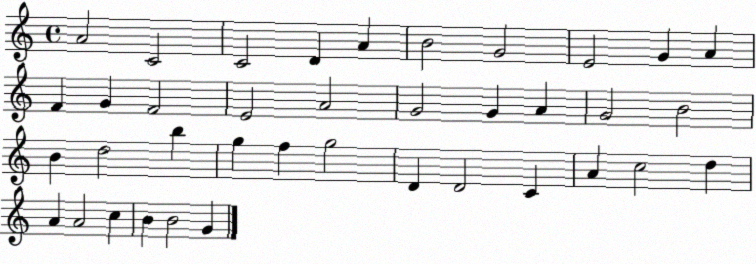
X:1
T:
M:C
L:1/8
K:C
A4 C4 | C4 D2 A2 | B4 G4 | E4 G2 A2 |
F2 G2 F4 | E4 A4 | G4 G2 A2 | G4 B4 |
B2 d4 b2 | g2 f2 g4 | D2 D4 C2 | A2 c4 d2 |
A2 A4 c2 | B2 B4 G2 |]